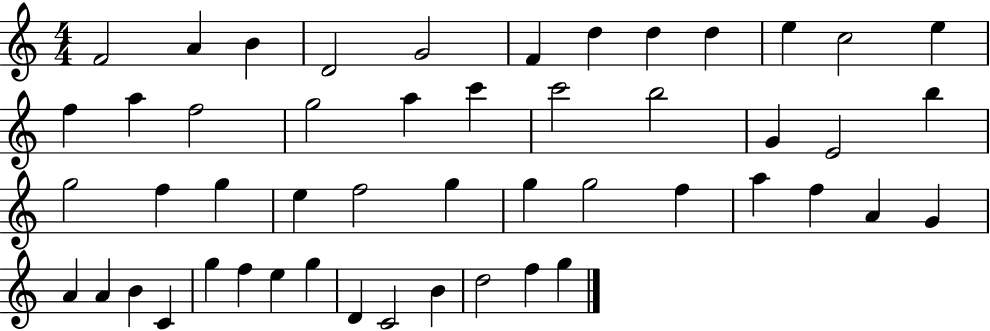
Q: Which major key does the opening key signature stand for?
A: C major